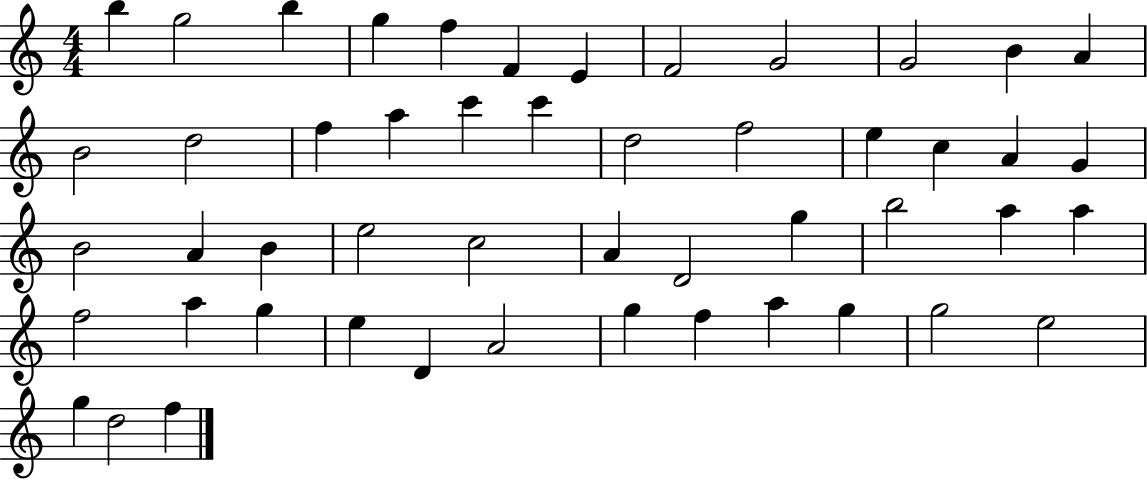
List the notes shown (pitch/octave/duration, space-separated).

B5/q G5/h B5/q G5/q F5/q F4/q E4/q F4/h G4/h G4/h B4/q A4/q B4/h D5/h F5/q A5/q C6/q C6/q D5/h F5/h E5/q C5/q A4/q G4/q B4/h A4/q B4/q E5/h C5/h A4/q D4/h G5/q B5/h A5/q A5/q F5/h A5/q G5/q E5/q D4/q A4/h G5/q F5/q A5/q G5/q G5/h E5/h G5/q D5/h F5/q